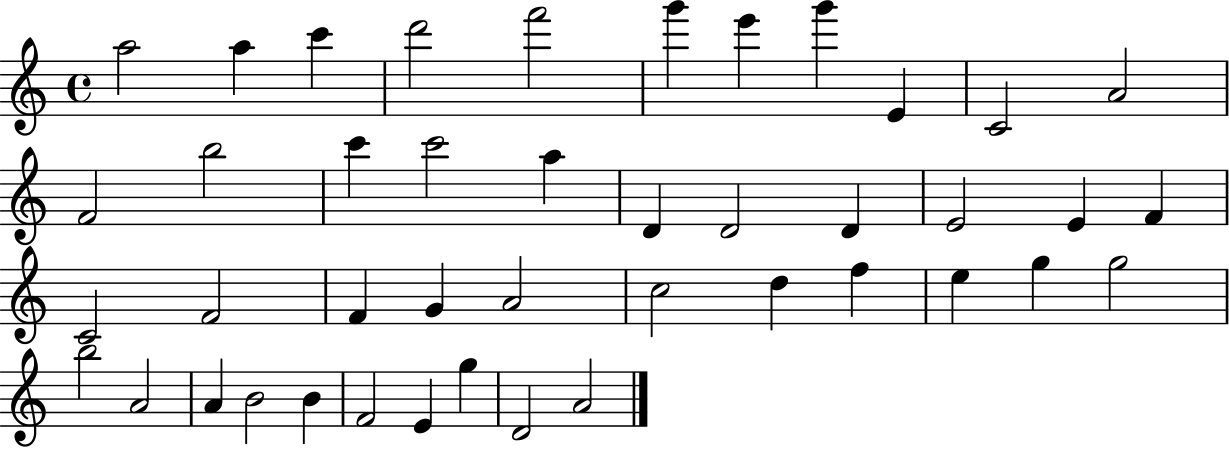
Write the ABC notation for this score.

X:1
T:
M:C
L:1/8
K:C
a4 a2 c'2 | d'4 f'4 | g'2 e'2 g'2 E2 | C4 A4 |
F4 b4 | c'2 c'4 a2 | D2 D4 D2 | E4 E2 F2 |
C4 F4 | F2 G2 A4 | c4 d2 f2 | e2 g2 g4 |
b4 A4 | A2 B4 B2 | F4 E2 g2 | D4 A4 |]